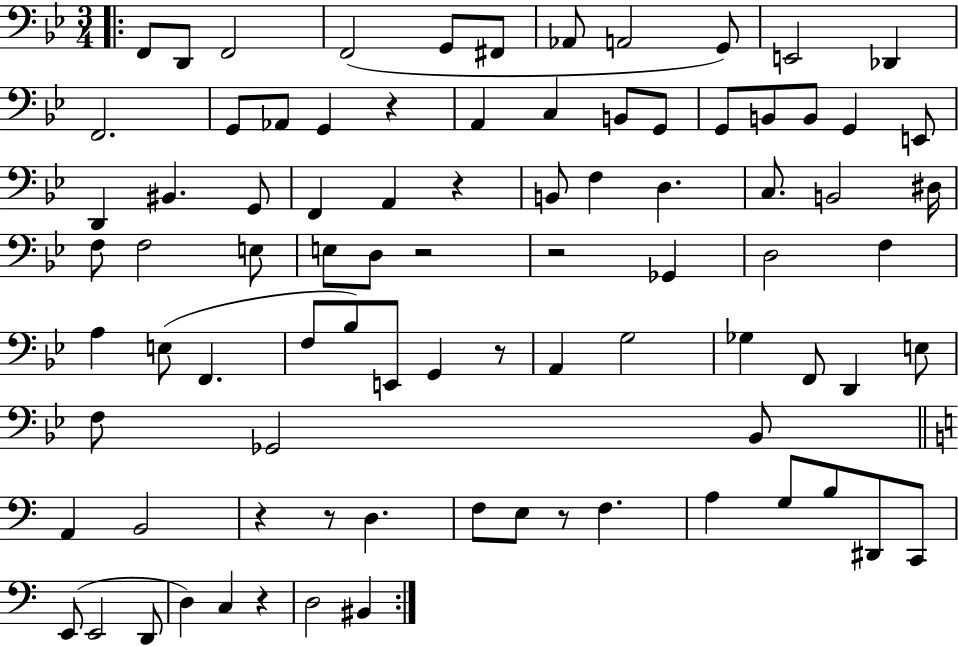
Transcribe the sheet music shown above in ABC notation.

X:1
T:
M:3/4
L:1/8
K:Bb clef=bass
|: F,, D,, F,,4 | (F,,4 G,, ^F,, | _A,, =A,,4 G,,) | =E,,4 _D,,2 |
F,,6 | G,, _A,, G,,2 z2 | A,,2 C,2 =B,, G,, | G,, =B,, =B,, G,,2 =E,, |
D,,2 ^B,,3 G,, | F,,2 A,,2 z2 | =B,, F,2 D,3 | C,3/2 =B,,4 ^D,/2 |
F, F,4 =E, | =E, D, z4 | z4 _G,,2 | D,4 F,2 |
A,2 (=E, F,,3 | F, B,) =E,, G,,2 z | A,,2 G,4 | _G,2 F,, D,,2 =E, |
F, _G,,4 B,, ||
K:Am clef=bass
A,,2 B,,4 | z2 z D,3 | F, E, z F,3 | A,2 G, B, ^D,, C,, |
(E,, E,,4 D,, | D,2) C,2 z2 | D,4 ^B,,2 :|